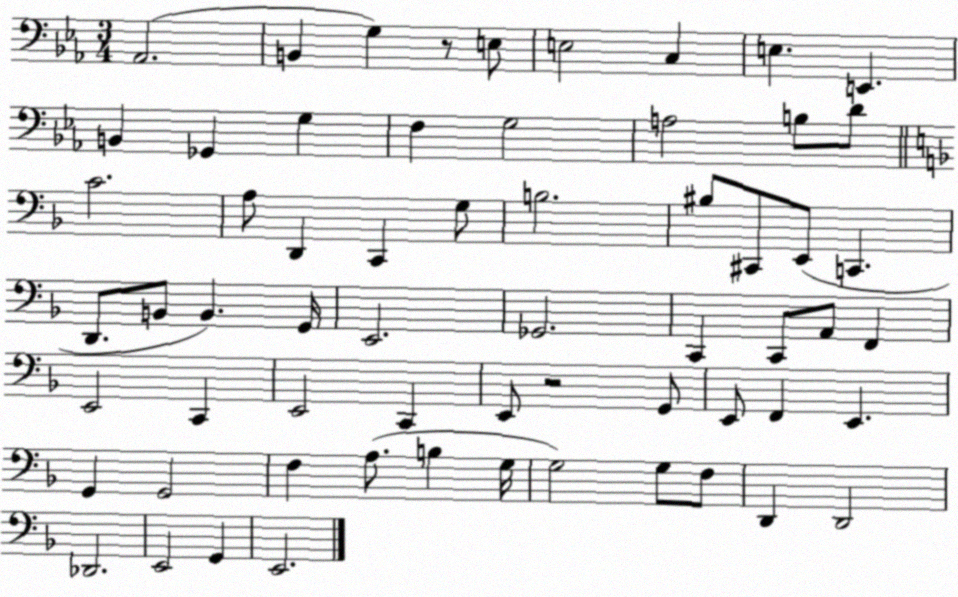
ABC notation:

X:1
T:
M:3/4
L:1/8
K:Eb clef=bass
(A,,6 | =B,,2 G,2) z =E, | =E,4 C,2 | =E,3 =E,,3 |
=B,,2 _G,,2 =G,2 | F,2 G,4 | =A,4 =B, D ||
K:F clef=bass
C6 | A, D,,2 C,,2 G, | =B,6 | ^B, ^C,, (E,, =C,,3 |
D,,3/2 =B,, =B,,3) G,,/2 | E,,6 | _G,,6 | C,,2 C,, A,, F,,2 |
E,,4 C,,2 | E,,4 C,,2 | E,, z4 G,, | E,, F,,2 E,,3 |
G,,2 G,,4 | F,2 (A,3/2 =B,2 G,/2 | G,4) G, F, | D,,2 D,,4 |
_D,,6 | E,,4 G,,2 | E,,6 |]